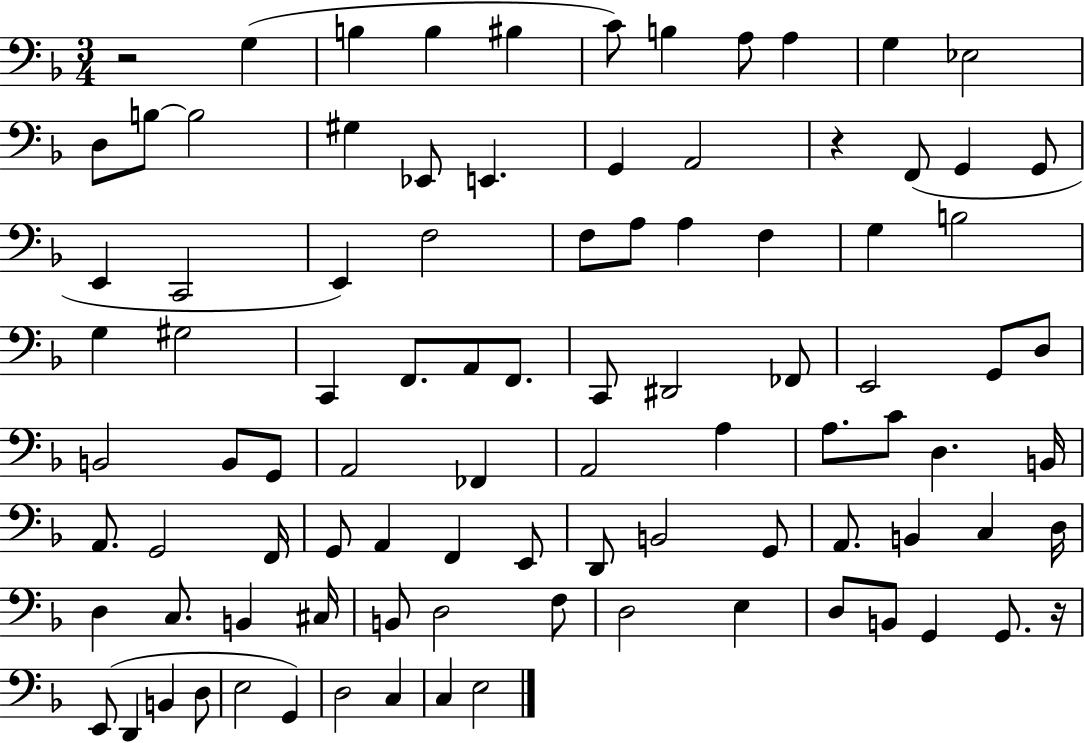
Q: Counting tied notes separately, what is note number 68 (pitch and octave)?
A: D3